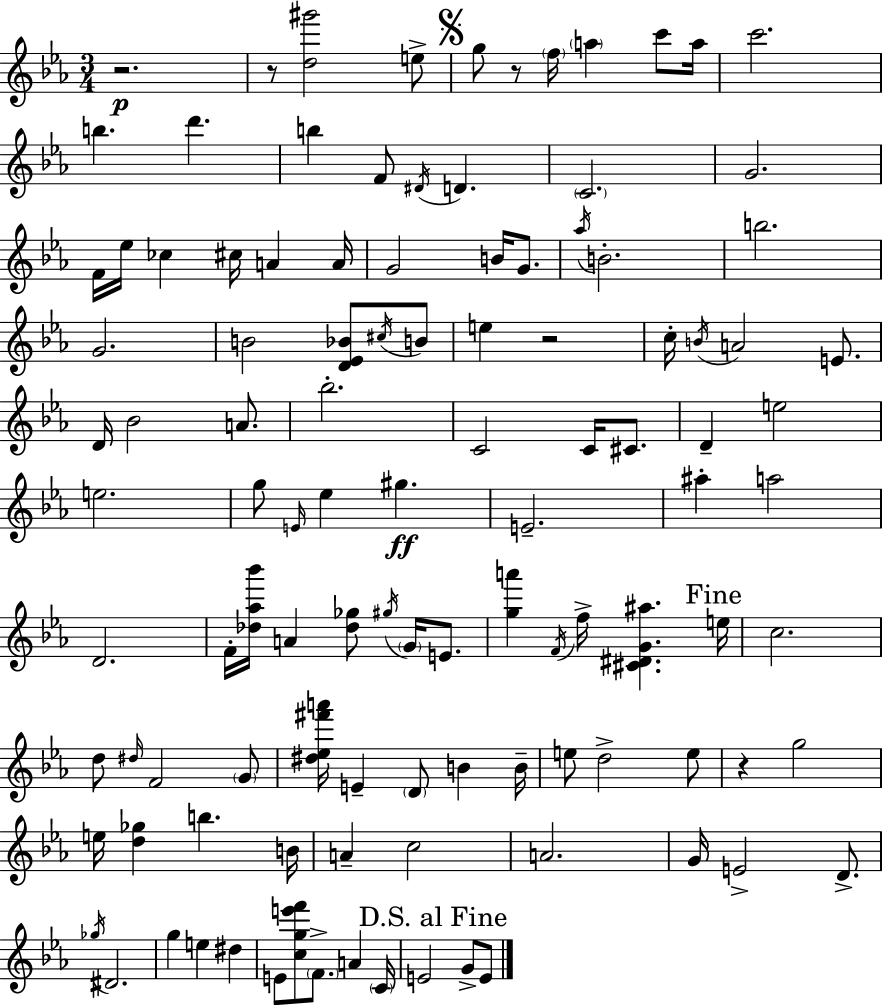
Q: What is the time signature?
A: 3/4